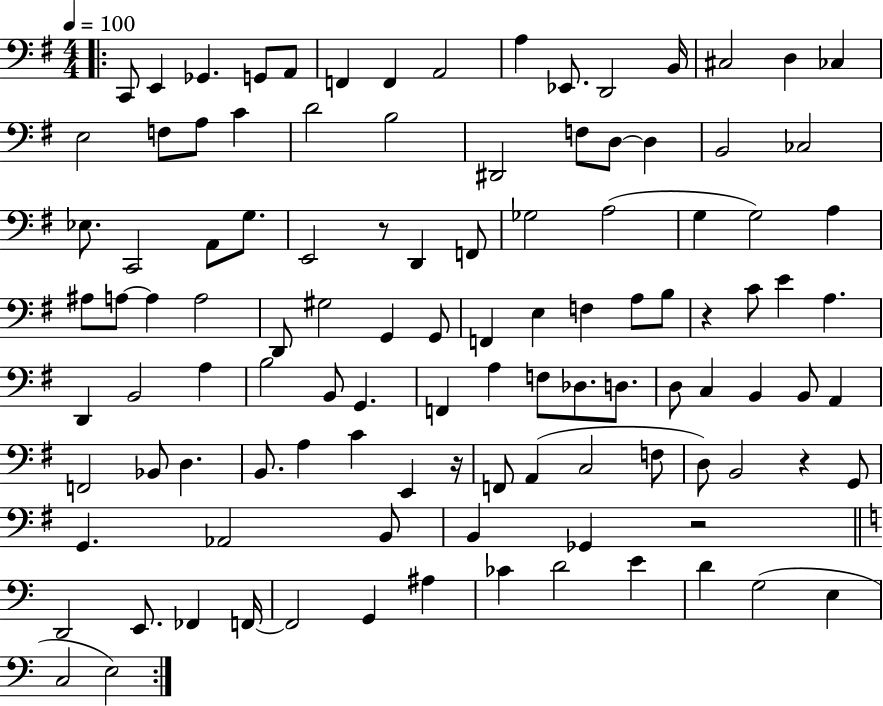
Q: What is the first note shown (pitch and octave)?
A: C2